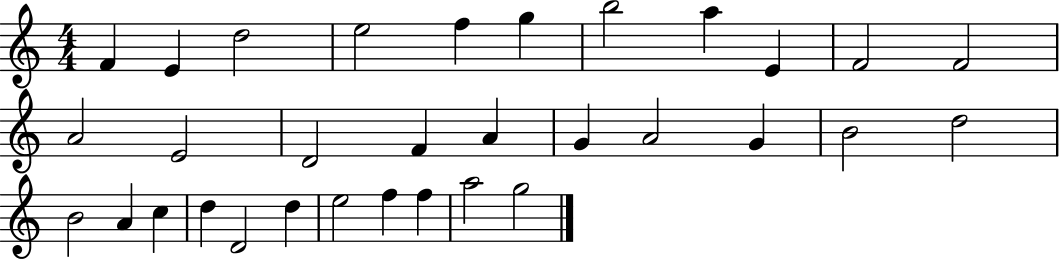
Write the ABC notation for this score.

X:1
T:
M:4/4
L:1/8
K:C
F2 E2 d4 | e4 f2 g2 | b4 a2 E2 | F4 F4 |
A4 E4 | D4 F2 A2 | G2 A4 G2 | B4 d4 |
B4 A2 c2 | d2 D4 d2 | e4 f2 f2 | a4 g4 |]